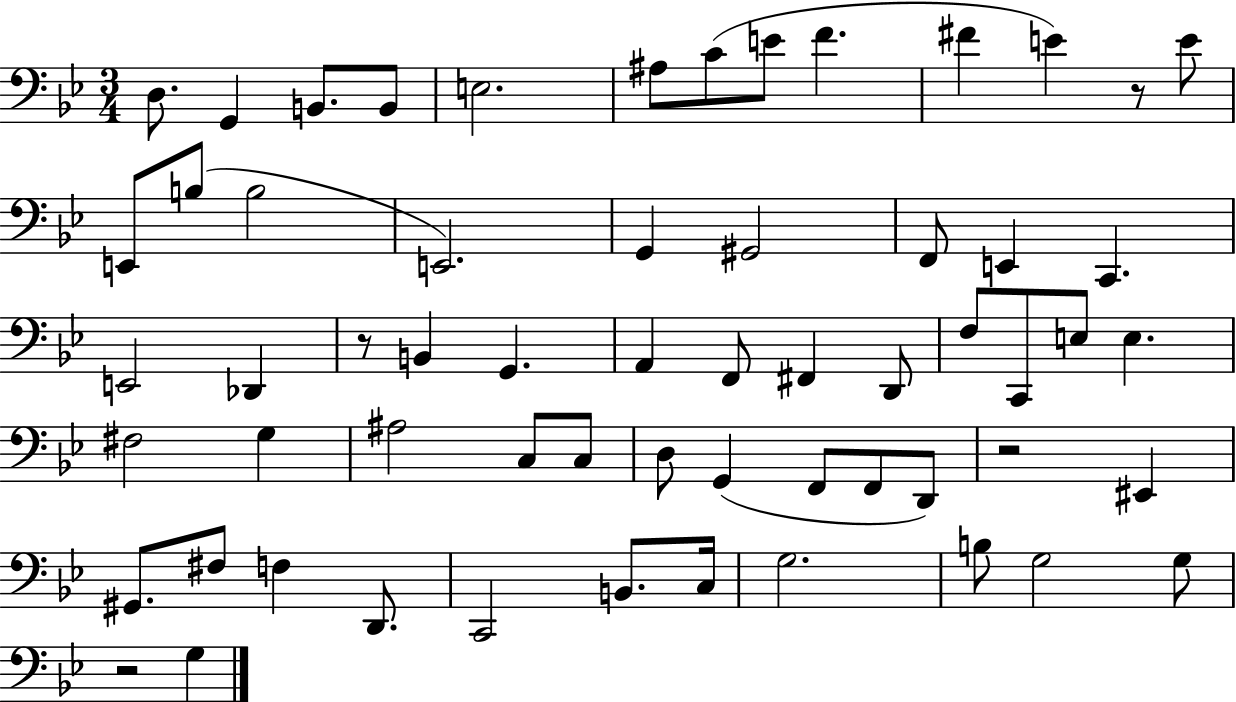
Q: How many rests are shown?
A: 4